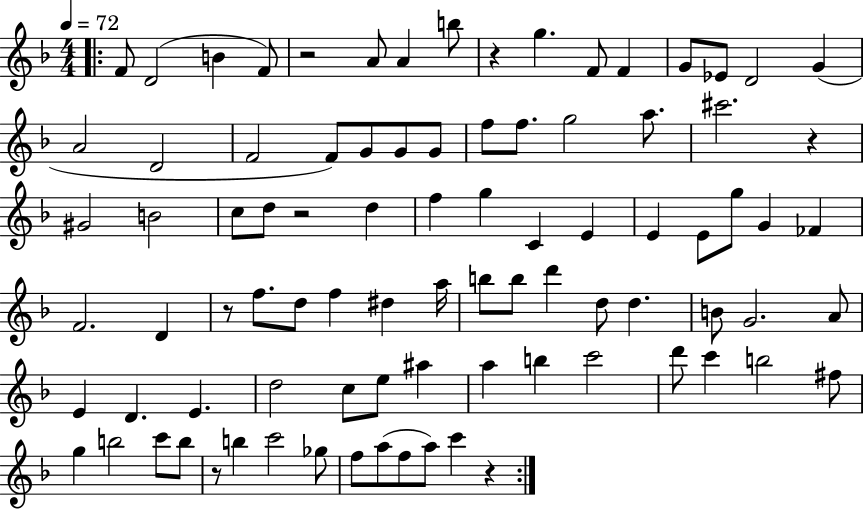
X:1
T:
M:4/4
L:1/8
Q:1/4=72
K:F
|: F (D4 =B2 F) | z4 A A2 =b | z2 g3 F F2 | G _E D4 (G2 |
A4 D4 | F4 F) G G G | f f3/2 g4 a3/2 | ^c'6 z2 |
^G4 =B4 | c d z4 d2 | f2 g2 C2 E2 | E2 E g G2 _F2 |
F6 D2 | z f3/2 d f2 ^d2 a/2 | =b =b d'2 d d3 | =B G6 A |
E2 D3 E3 | d4 c e ^a2 | a2 =b2 c'4 | d' c'2 =b4 ^f |
g2 =b4 c' =b | z =b2 c'4 _g | f (a f a) c'2 z2 :|